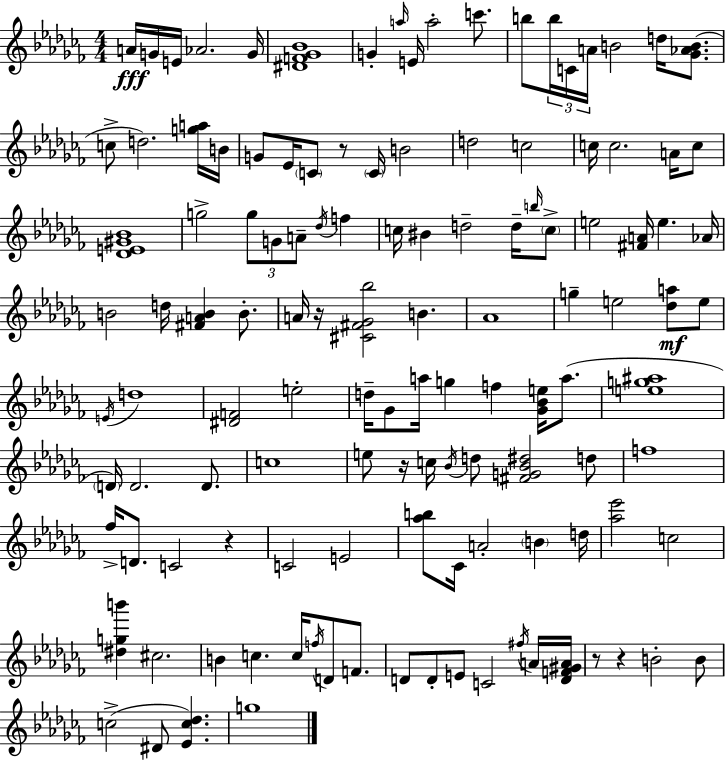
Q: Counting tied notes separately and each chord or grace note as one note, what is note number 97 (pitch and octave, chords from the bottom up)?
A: C5